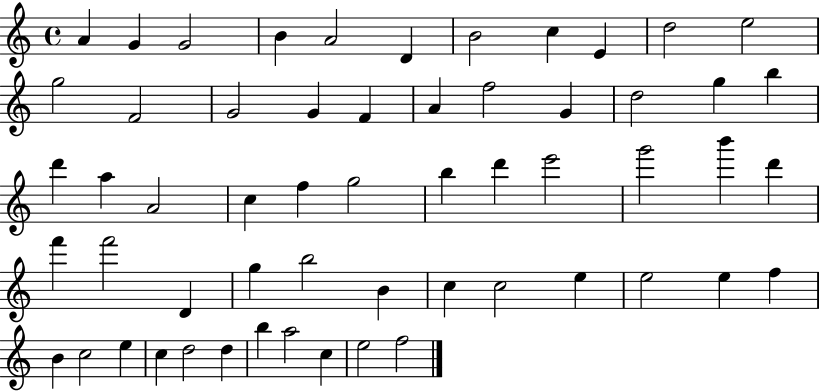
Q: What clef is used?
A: treble